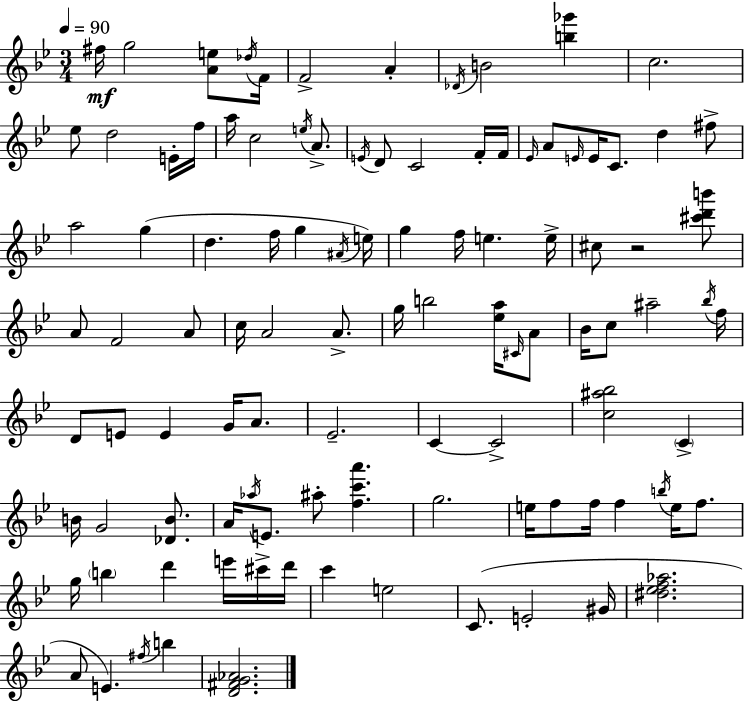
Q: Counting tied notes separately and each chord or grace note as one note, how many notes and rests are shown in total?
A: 104